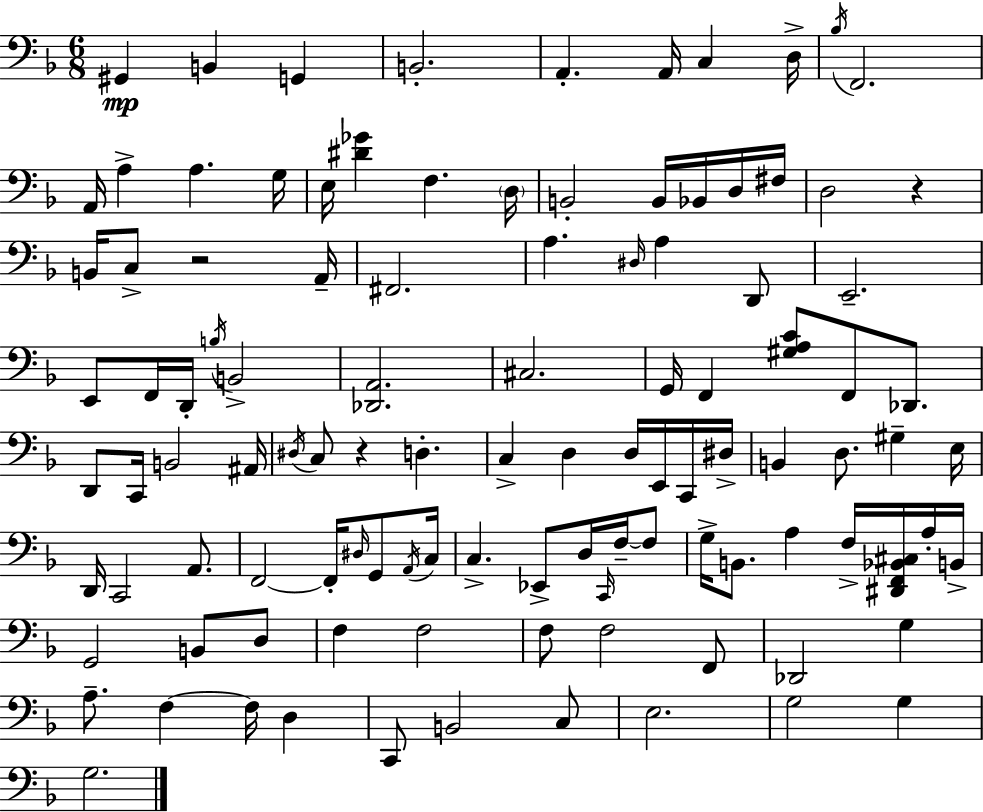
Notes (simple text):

G#2/q B2/q G2/q B2/h. A2/q. A2/s C3/q D3/s {Bb3/s} F2/h. A2/s A3/q A3/q. G3/s E3/s [D#4,Gb4]/q F3/q. D3/s B2/h B2/s Bb2/s D3/s F#3/s D3/h R/q B2/s C3/e R/h A2/s F#2/h. A3/q. {D#3/s} A3/q D2/e E2/h. E2/e F2/s D2/s {B3/s} B2/h [Db2,A2]/h. C#3/h. G2/s F2/q [G#3,A3,C4]/e F2/e Db2/e. D2/e C2/s B2/h A#2/s {D#3/s} C3/e R/q D3/q. C3/q D3/q D3/s E2/s C2/s D#3/s B2/q D3/e. G#3/q E3/s D2/s C2/h A2/e. F2/h F2/s {D#3/s} G2/e {A2/s} C3/s C3/q. Eb2/e D3/s {C2/s} F3/s F3/e G3/s B2/e. A3/q F3/s [D#2,F2,Bb2,C#3]/s A3/s B2/s G2/h B2/e D3/e F3/q F3/h F3/e F3/h F2/e Db2/h G3/q A3/e. F3/q F3/s D3/q C2/e B2/h C3/e E3/h. G3/h G3/q G3/h.